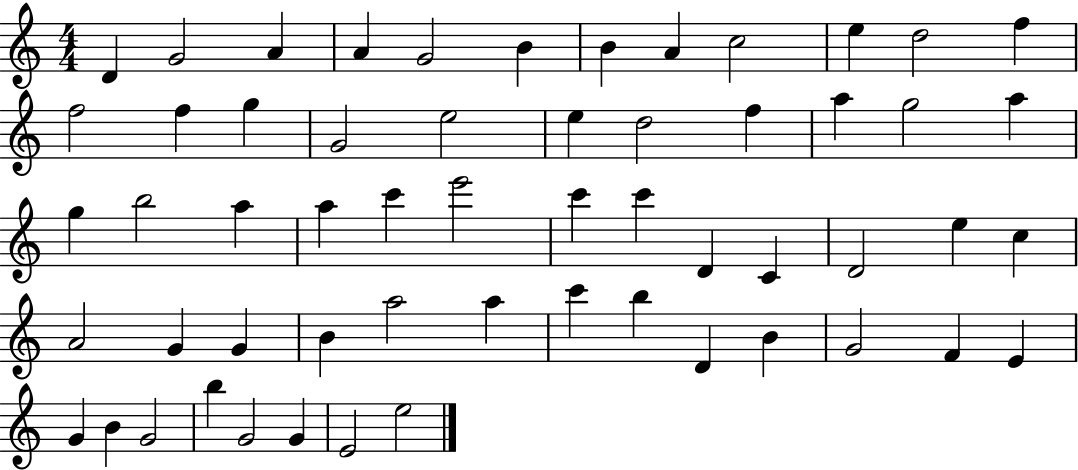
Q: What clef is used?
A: treble